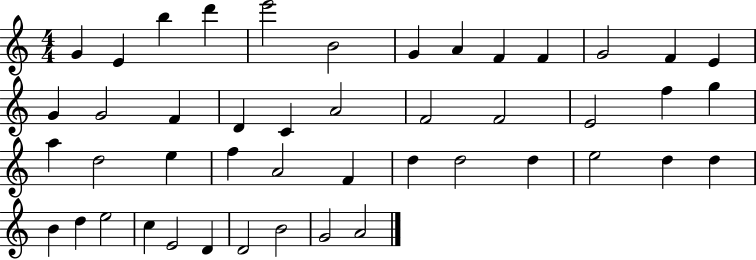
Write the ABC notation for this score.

X:1
T:
M:4/4
L:1/8
K:C
G2 E2 b2 d'2 | e'4 B4 | G2 A2 F2 F2 | G4 F2 E2 |
G2 G4 F2 | D2 C2 A4 | F4 F4 | E4 f2 g2 |
a2 d4 e2 | f2 A4 F2 | d2 d4 d2 | e4 d2 d2 |
B2 d2 e4 | c2 E4 D2 | D4 B4 | G4 A4 |]